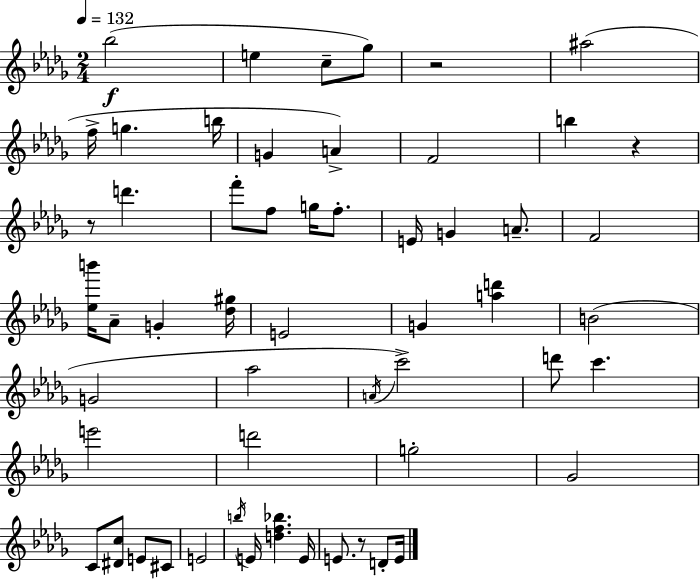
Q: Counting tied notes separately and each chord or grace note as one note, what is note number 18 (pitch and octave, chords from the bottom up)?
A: E4